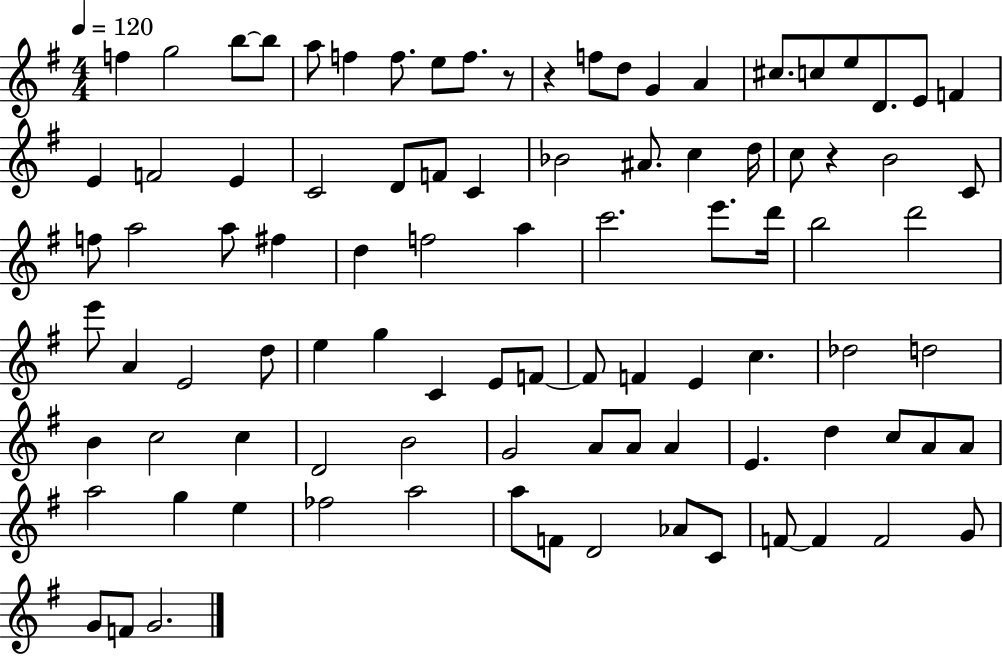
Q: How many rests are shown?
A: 3